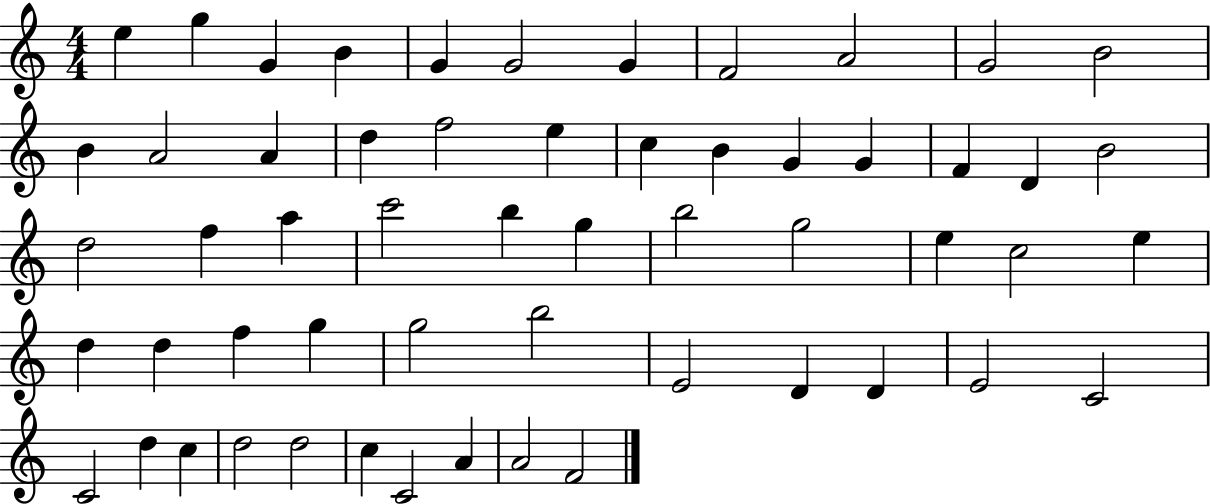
{
  \clef treble
  \numericTimeSignature
  \time 4/4
  \key c \major
  e''4 g''4 g'4 b'4 | g'4 g'2 g'4 | f'2 a'2 | g'2 b'2 | \break b'4 a'2 a'4 | d''4 f''2 e''4 | c''4 b'4 g'4 g'4 | f'4 d'4 b'2 | \break d''2 f''4 a''4 | c'''2 b''4 g''4 | b''2 g''2 | e''4 c''2 e''4 | \break d''4 d''4 f''4 g''4 | g''2 b''2 | e'2 d'4 d'4 | e'2 c'2 | \break c'2 d''4 c''4 | d''2 d''2 | c''4 c'2 a'4 | a'2 f'2 | \break \bar "|."
}